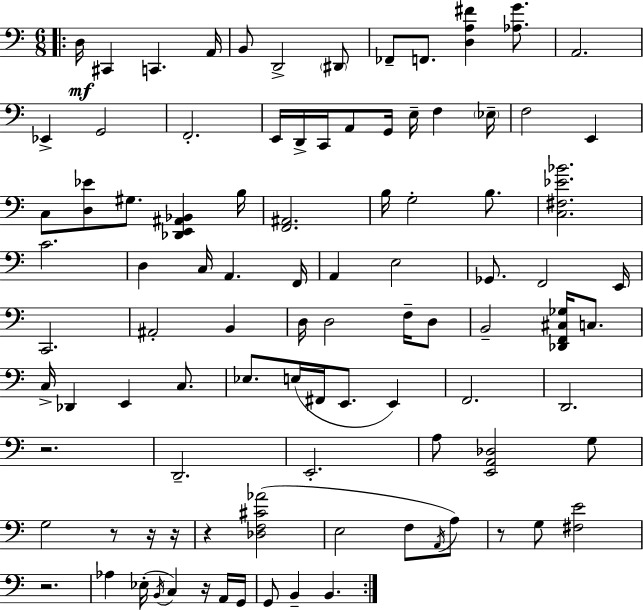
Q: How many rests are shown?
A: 8